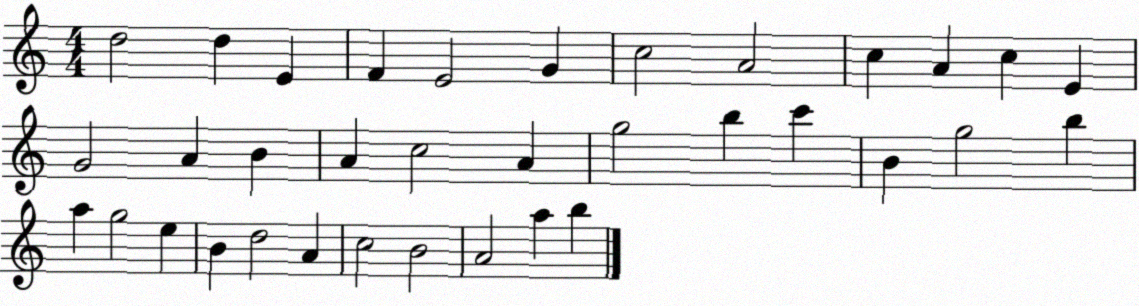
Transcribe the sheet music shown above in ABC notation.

X:1
T:
M:4/4
L:1/8
K:C
d4 d2 E2 | F2 E4 G2 | c4 A4 | c2 A2 c2 E2 |
G4 A2 B2 | A2 c4 A2 | g4 b2 c'2 | B2 g4 b2 |
a2 g4 e2 | B2 d4 A2 | c4 B4 | A4 a2 b2 |]